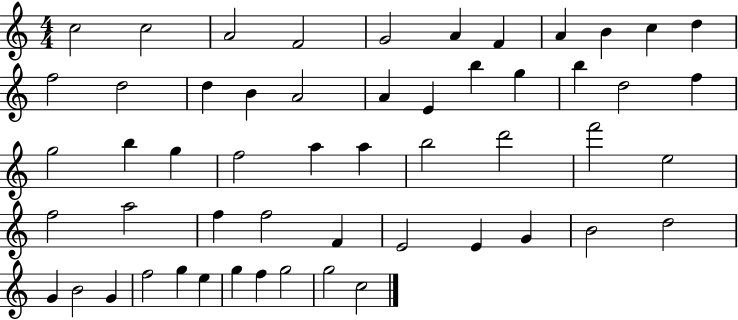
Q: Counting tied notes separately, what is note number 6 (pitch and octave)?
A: A4